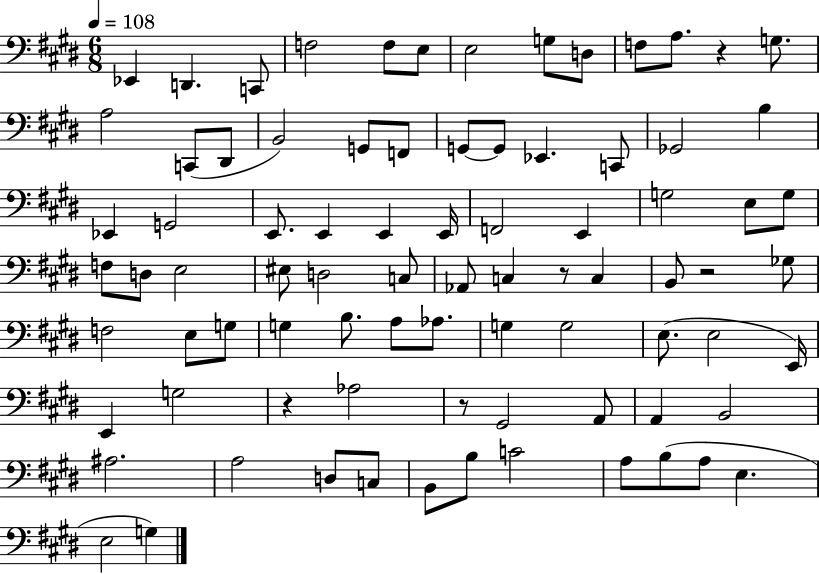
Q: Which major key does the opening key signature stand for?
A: E major